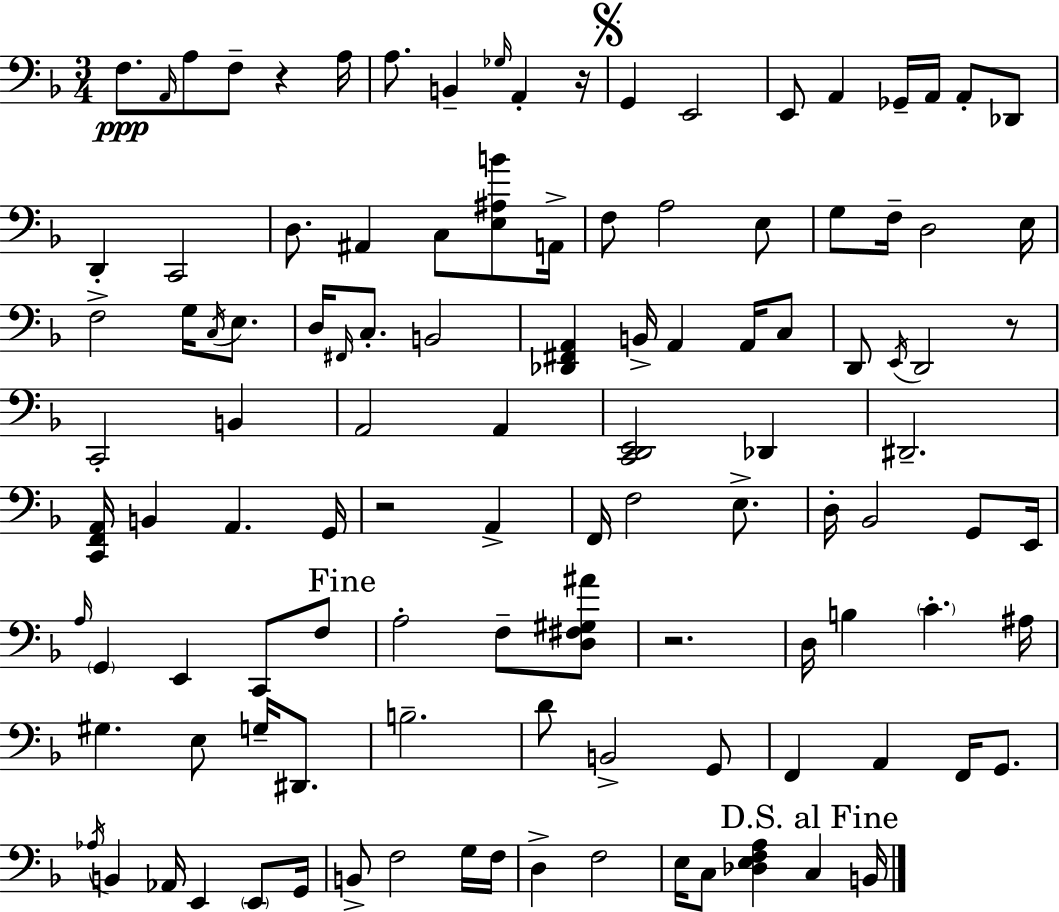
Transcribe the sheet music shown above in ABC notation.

X:1
T:
M:3/4
L:1/8
K:F clef=bass
!ppp!F,3/2 {A,,/2} A, !tenuto!F, z2 A,/2 | A,3/2 !tenuto!=B,,2 {_G,/2} .A,,2 z/2 !segno!| G,,2 E,,4 | E,, A,,2 !tenuto!_G,,/2 A,,/2 .A,, _D,, |
.D,,2 C,,4 | D,3/2 ^A,,2 C, [E,^A,=B] !accent!=A,,/2 | F, A,4 E, | G, !tenuto!F,/2 D,4 E,/2 |
!accent!F,4 G,/2 {/C,/2} E,3/2 | D,/2 {^F,,/2} .C,3/2 =B,,4 | [_D,,^F,,A,,]2 !accent!=B,,/2 A,,2 A,,/2 C, | D,, {/E,,/2} D,,4 z |
.C,,4 =B,,2 | A,,4 A,,2 | [C,,D,,E,,]4 _D,,2 | !tenuto!^D,,6 |
[C,,F,,A,,]/2 =B,,2 A,,3 G,,/2 | z4 !accent!A,,2 | F,,/2 F,4 !accent!E,3/2 | .D,/2 B,,4 G,, E,,/2 |
{A,/2} G,,2 E,,2 C,, F, "^Fine"| .A,4 !tenuto!F, [D,^F,^G,^A] | z6 | D,/2 =B,2 .C3 ^A,/2 |
^G,3 E, !tenuto!=G,/2 ^D,,3/2 | !tenuto!=B,6 | D !accent!=B,,4 G,, | F,,2 A,,2 F,,/2 G,,3/2 |
{/_A,/2} =B,,2 _A,,/2 E,,2 E,, G,,/2 | !accent!=B,, F,4 G,/2 F,/2 | !accent!D,2 F,4 | E,/2 C, [_D,E,F,A,]2 C,2 =B,,/2 "^D.S. al Fine"|]